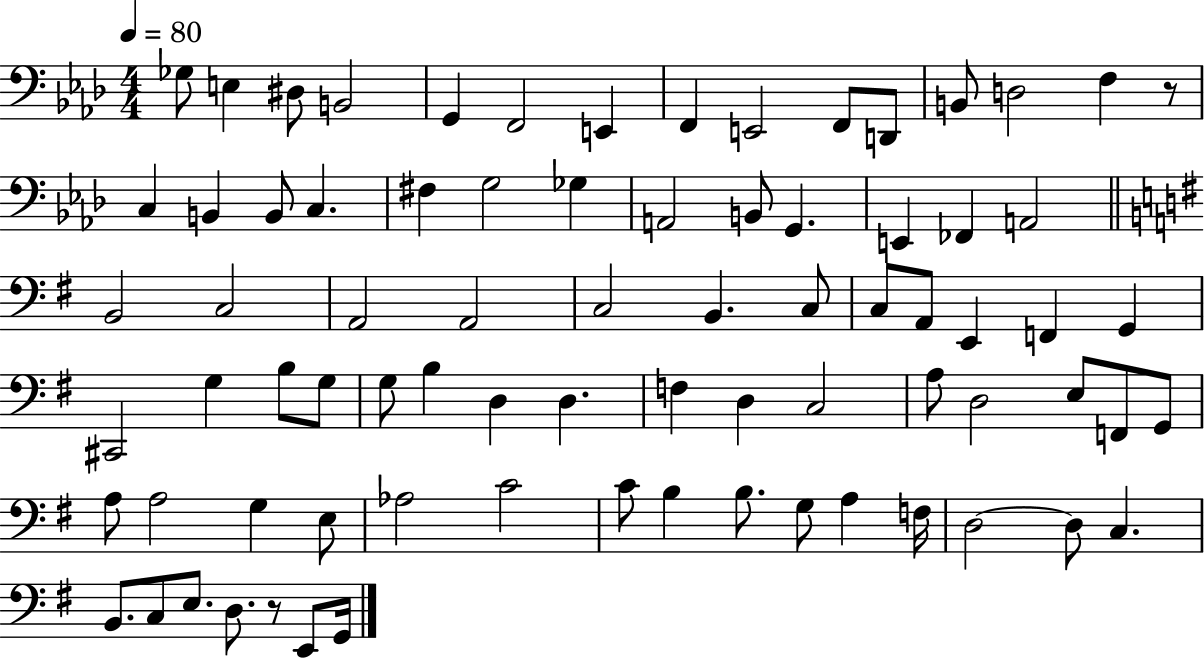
Gb3/e E3/q D#3/e B2/h G2/q F2/h E2/q F2/q E2/h F2/e D2/e B2/e D3/h F3/q R/e C3/q B2/q B2/e C3/q. F#3/q G3/h Gb3/q A2/h B2/e G2/q. E2/q Fb2/q A2/h B2/h C3/h A2/h A2/h C3/h B2/q. C3/e C3/e A2/e E2/q F2/q G2/q C#2/h G3/q B3/e G3/e G3/e B3/q D3/q D3/q. F3/q D3/q C3/h A3/e D3/h E3/e F2/e G2/e A3/e A3/h G3/q E3/e Ab3/h C4/h C4/e B3/q B3/e. G3/e A3/q F3/s D3/h D3/e C3/q. B2/e. C3/e E3/e. D3/e. R/e E2/e G2/s